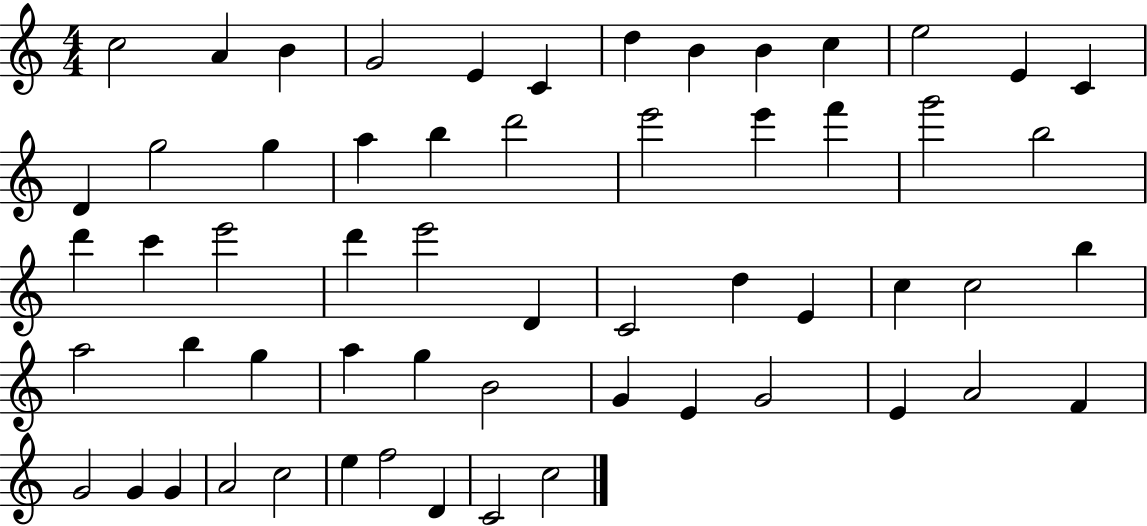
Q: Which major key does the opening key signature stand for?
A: C major